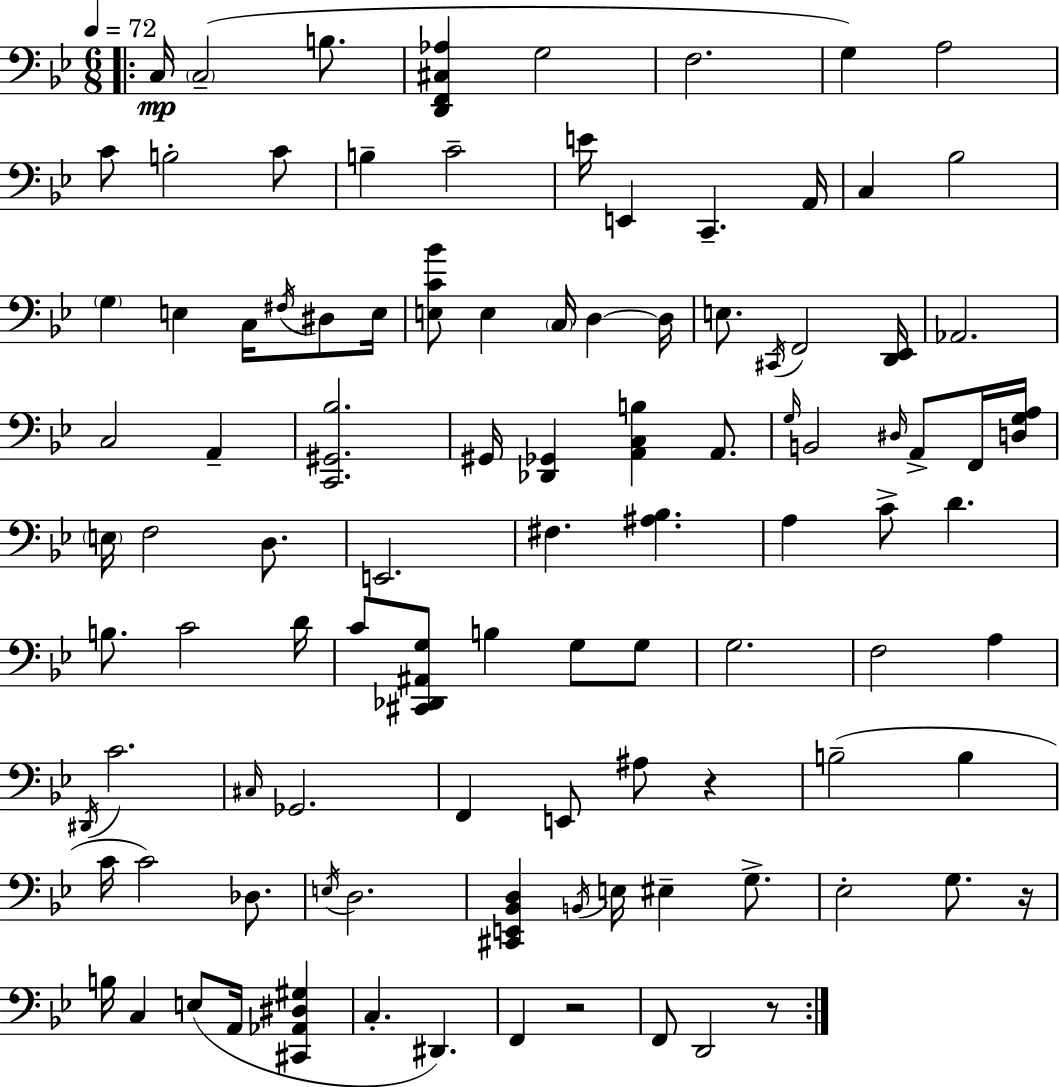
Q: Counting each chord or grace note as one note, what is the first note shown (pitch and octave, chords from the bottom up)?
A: C3